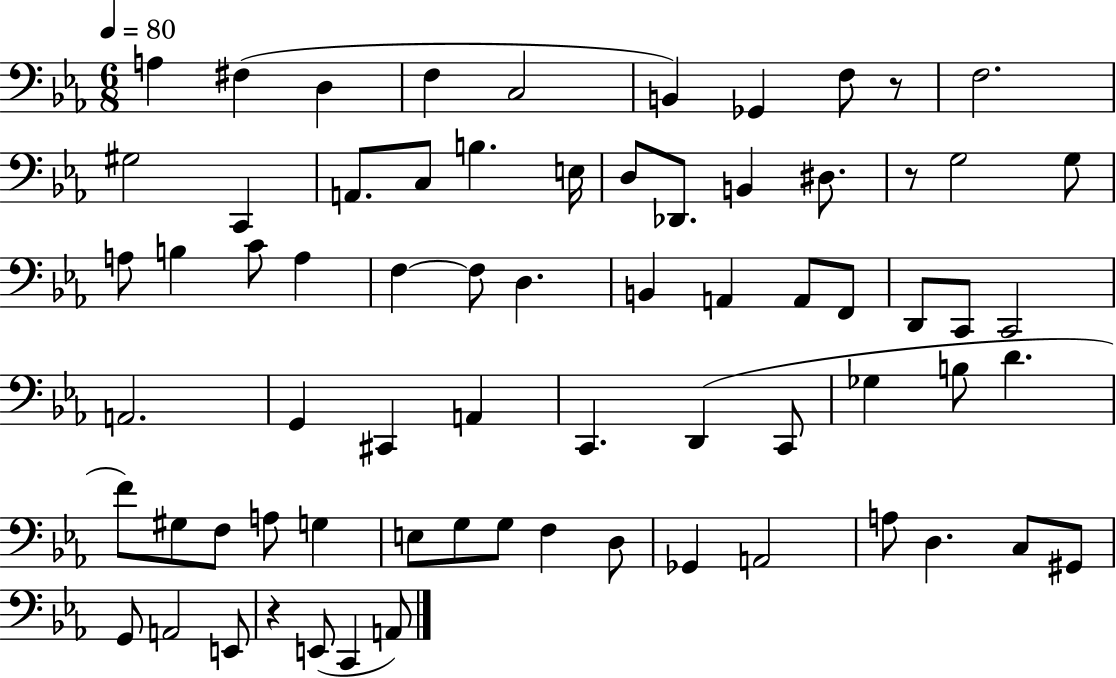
A3/q F#3/q D3/q F3/q C3/h B2/q Gb2/q F3/e R/e F3/h. G#3/h C2/q A2/e. C3/e B3/q. E3/s D3/e Db2/e. B2/q D#3/e. R/e G3/h G3/e A3/e B3/q C4/e A3/q F3/q F3/e D3/q. B2/q A2/q A2/e F2/e D2/e C2/e C2/h A2/h. G2/q C#2/q A2/q C2/q. D2/q C2/e Gb3/q B3/e D4/q. F4/e G#3/e F3/e A3/e G3/q E3/e G3/e G3/e F3/q D3/e Gb2/q A2/h A3/e D3/q. C3/e G#2/e G2/e A2/h E2/e R/q E2/e C2/q A2/e